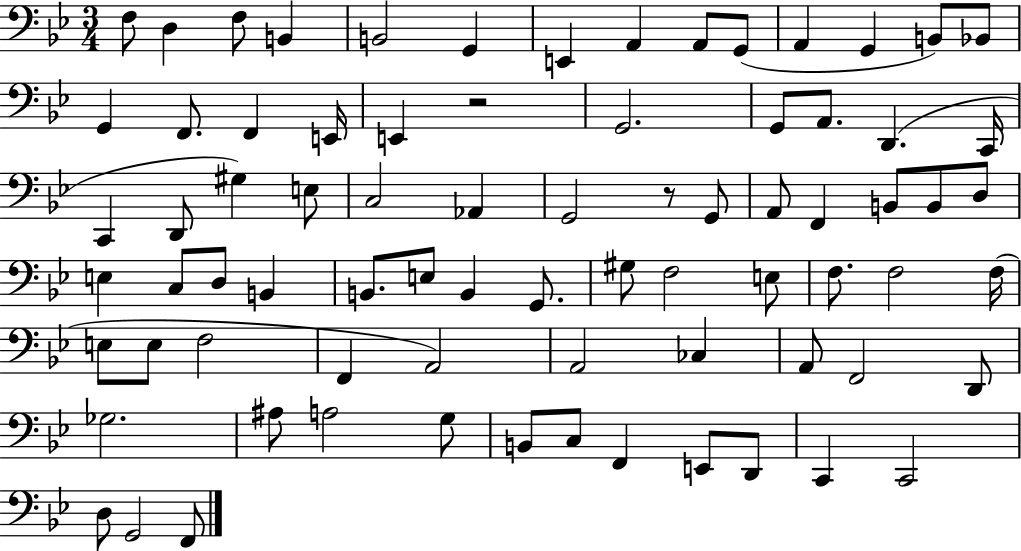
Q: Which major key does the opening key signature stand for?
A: Bb major